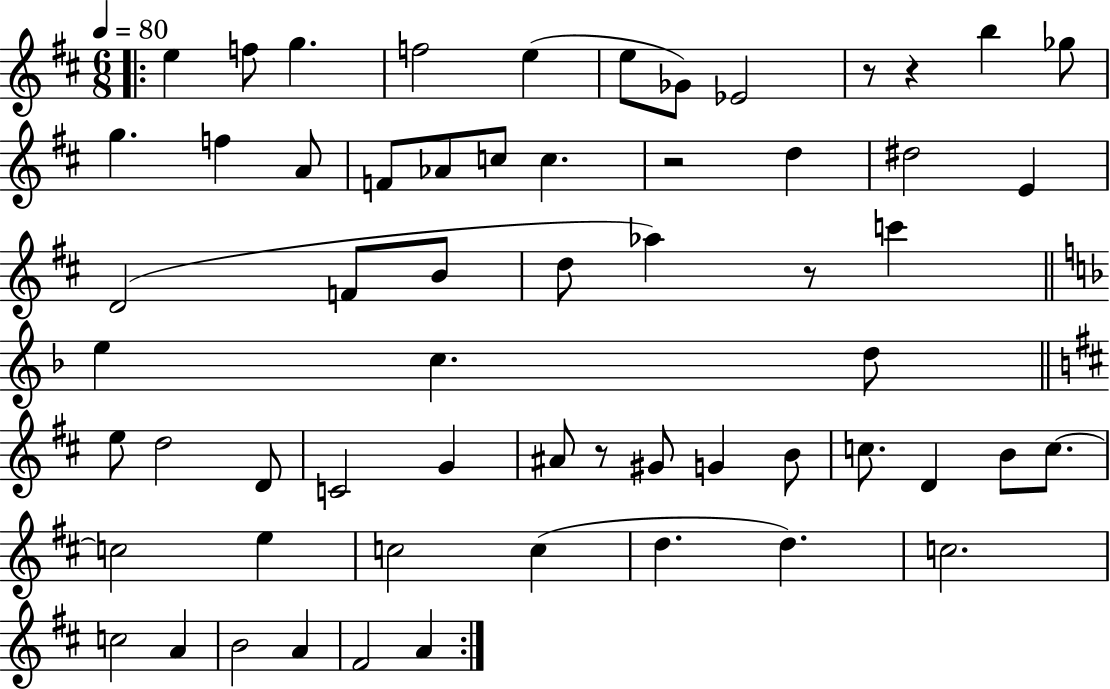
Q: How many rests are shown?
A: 5